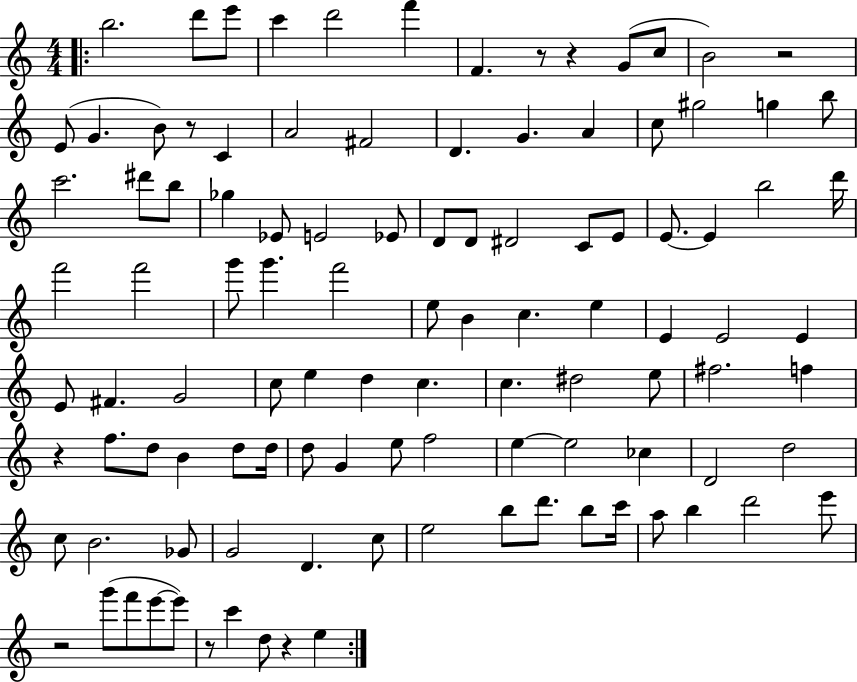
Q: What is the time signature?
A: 4/4